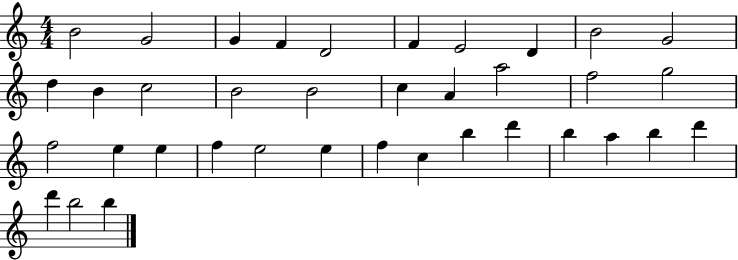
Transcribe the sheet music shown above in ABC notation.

X:1
T:
M:4/4
L:1/8
K:C
B4 G4 | G2 F2 D4 | F2 E4 D2 | B4 G4 |
d2 B2 c4 | B4 B4 | c2 A2 a4 | f4 g4 |
f4 e2 e2 | f2 e4 e2 | f2 c2 b2 d'2 | b2 a2 b2 d'2 |
d'2 b4 b2 |]